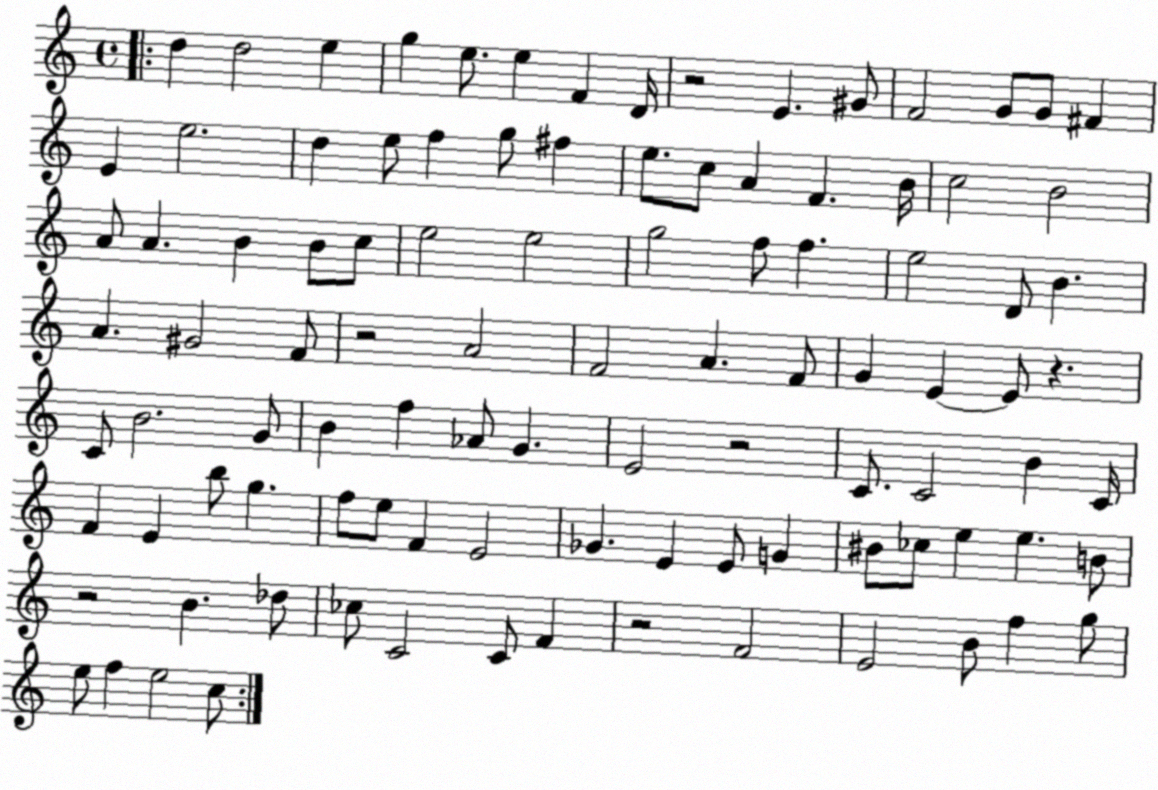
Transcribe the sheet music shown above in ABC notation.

X:1
T:
M:C
L:1/8
K:C
|: d2 d4 e2 | g2 e3/2 e2 F2 D/2 | z4 E3 ^G | F4 G G ^F2 |
E2 e6 | d2 e f2 g ^f2 | e3/2 c A2 F3 B/2 | c4 B4 |
A A3 B2 B c | e4 e4 | g4 f f3 | e4 D B3 |
A3 ^G4 F | z4 A4 | F4 A3 F | G2 E2- E z3 |
C B6 G | B2 f2 _A G3 | E4 z4 | C3/2 C4 B2 C/2 |
F2 E2 b g3 | f e F2 E4 | _G3 E2 E =G2 | ^B _c e2 e3 =B |
z4 B3 _d | _c =C4 =C F2 | z4 F4 | E4 B f2 g |
e f2 e4 c :|